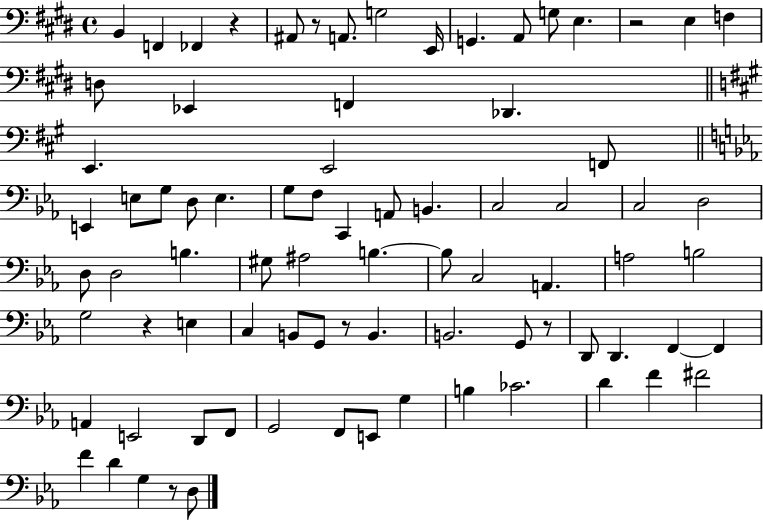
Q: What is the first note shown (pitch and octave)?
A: B2